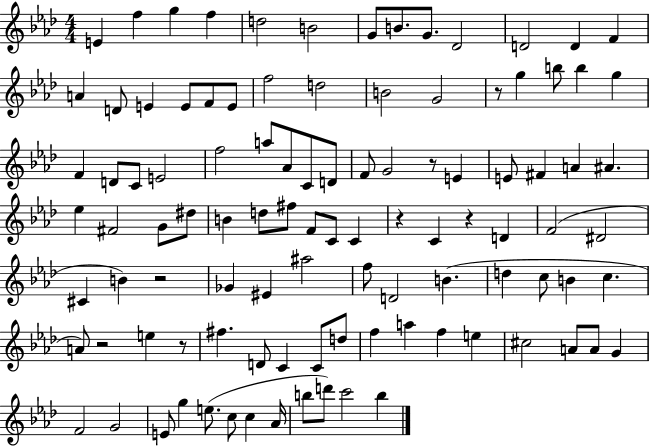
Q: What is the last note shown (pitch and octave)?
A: B5